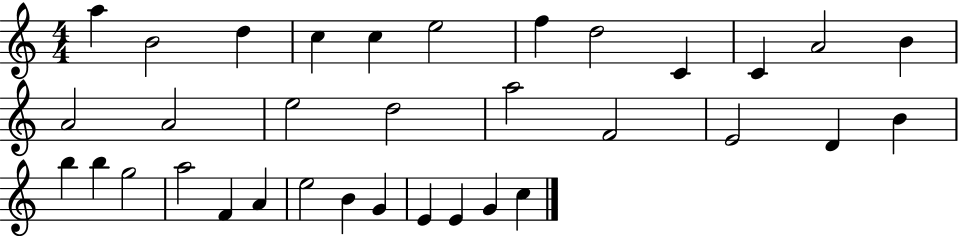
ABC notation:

X:1
T:
M:4/4
L:1/8
K:C
a2 B4 d2 | c2 c2 e4 | f2 d4 C2 | C2 A4 B2 |
A4 A4 | e4 d4 | a4 F4 | E4 D2 B2 |
b2 b2 g4 | a4 F2 A2 | e4 B2 G2 | E2 E2 G2 c2 |]